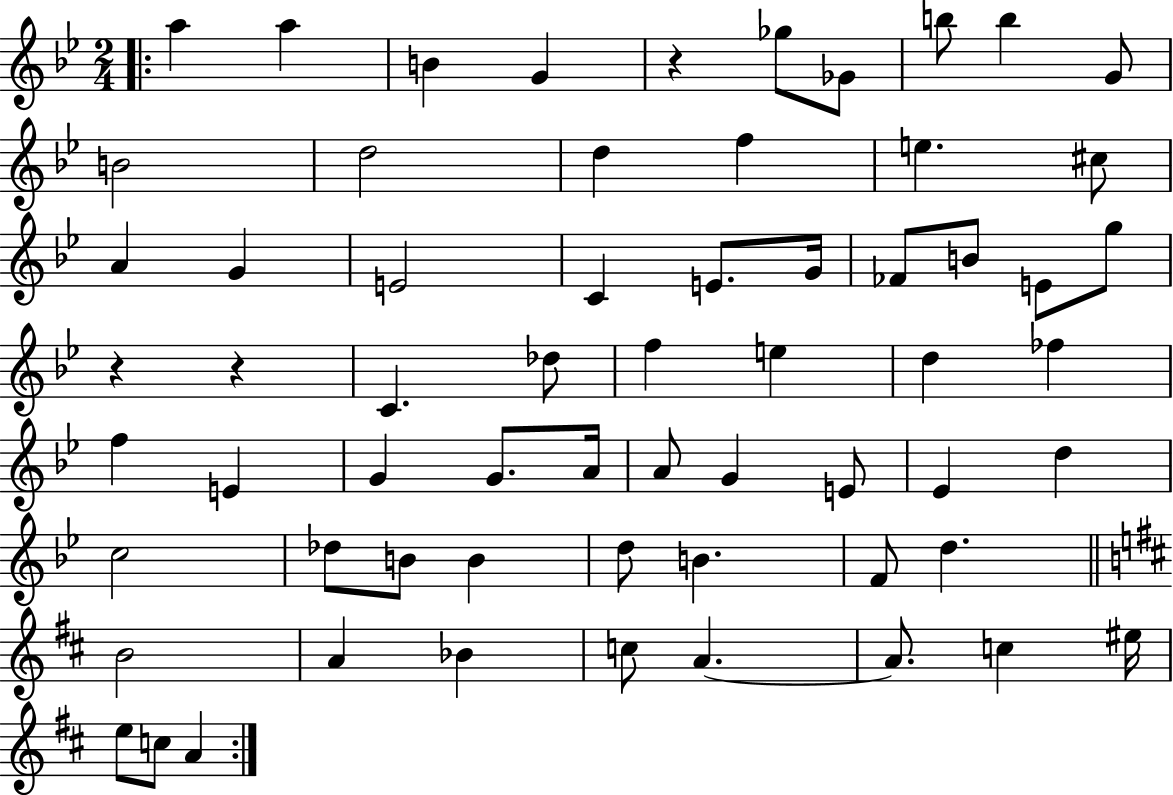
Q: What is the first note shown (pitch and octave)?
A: A5